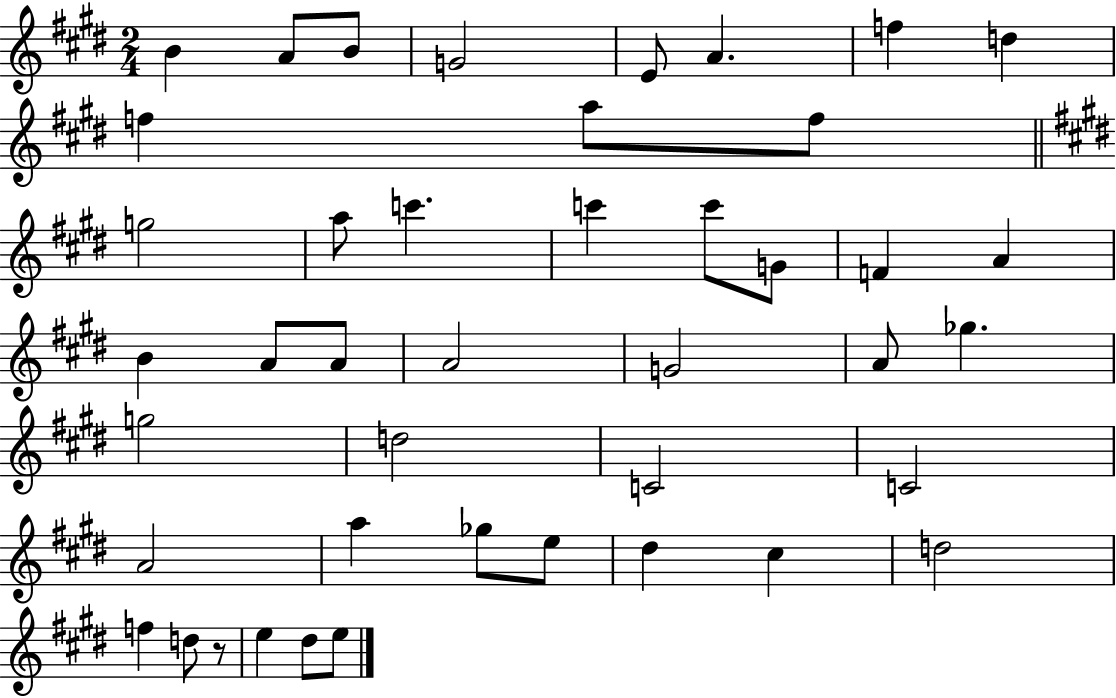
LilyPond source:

{
  \clef treble
  \numericTimeSignature
  \time 2/4
  \key e \major
  b'4 a'8 b'8 | g'2 | e'8 a'4. | f''4 d''4 | \break f''4 a''8 f''8 | \bar "||" \break \key e \major g''2 | a''8 c'''4. | c'''4 c'''8 g'8 | f'4 a'4 | \break b'4 a'8 a'8 | a'2 | g'2 | a'8 ges''4. | \break g''2 | d''2 | c'2 | c'2 | \break a'2 | a''4 ges''8 e''8 | dis''4 cis''4 | d''2 | \break f''4 d''8 r8 | e''4 dis''8 e''8 | \bar "|."
}